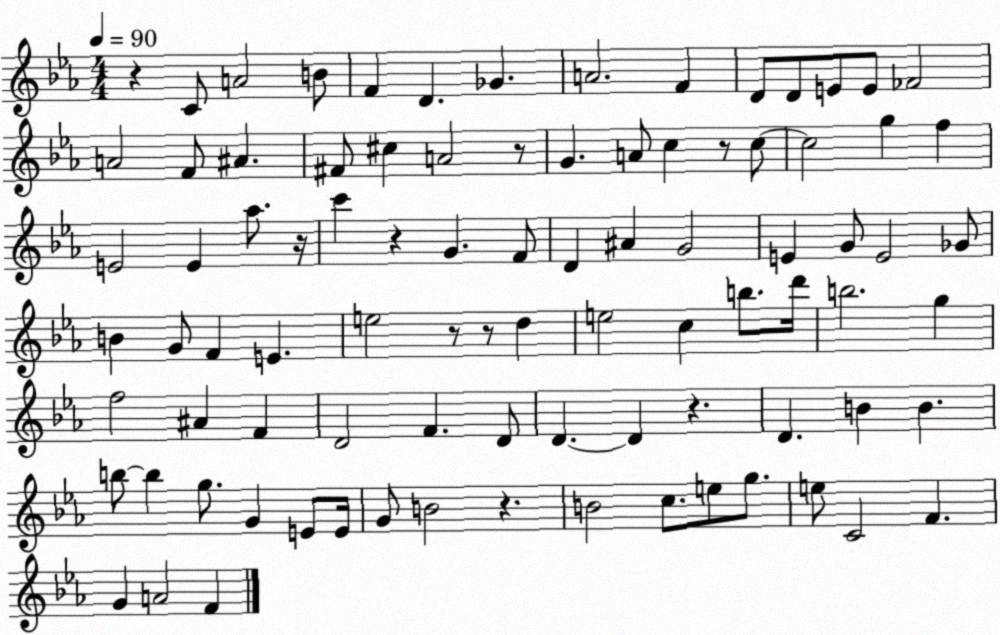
X:1
T:
M:4/4
L:1/8
Q:1/4=90
K:Eb
z2 C =A4 =B | F2 D3 _G3 | =A6 F2 | D D =E =E _F4 |
=A4 F ^A3 | ^F ^c2 =A4 z | G3 =A c2 z c- | c4 g2 f2 |
=E4 =E2 a3/2 z/2 | c'2 z2 G3 F | D2 ^A2 G4 | =E2 G =E4 _G |
=B2 G F2 =E3 | =e4 z z d2 | =e4 c2 =b3/2 d'/2 | =b6 g2 |
f4 ^A2 F2 | D4 F3 D | D3- D2 z3 | D3 =B2 =B3 |
=b- =b2 g3/2 G2 =E =E/2 | G =B4 z3 | =B4 c3/2 =e g3/2 | =e C4 F3 |
G2 =A4 F2 |]